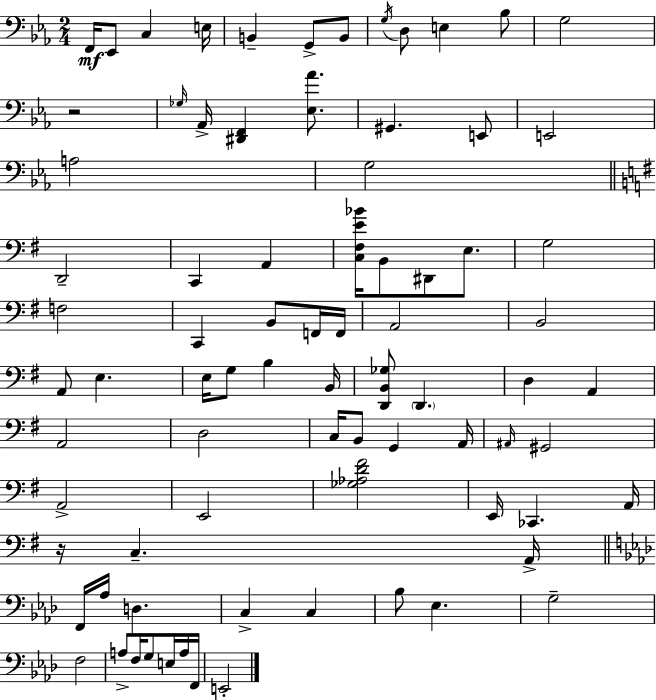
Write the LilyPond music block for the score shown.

{
  \clef bass
  \numericTimeSignature
  \time 2/4
  \key c \minor
  f,16\mf ees,8 c4 e16 | b,4-- g,8-> b,8 | \acciaccatura { g16 } d8 e4 bes8 | g2 | \break r2 | \grace { ges16 } aes,16-> <dis, f,>4 <ees aes'>8. | gis,4. e,8 | e,2 | \break a2 | g2 | \bar "||" \break \key g \major d,2-- | c,4 a,4 | <c fis e' bes'>16 b,8 dis,8 e8. | g2 | \break f2 | c,4 b,8 f,16 f,16 | a,2 | b,2 | \break a,8 e4. | e16 g8 b4 b,16 | <d, b, ges>8 \parenthesize d,4. | d4 a,4 | \break a,2 | d2 | c16 b,8 g,4 a,16 | \grace { ais,16 } gis,2 | \break a,2-> | e,2 | <ges aes d' fis'>2 | e,16 ces,4. a,16 | \break r16 c4.-- a,16-> | \bar "||" \break \key f \minor f,16 aes16 d4. | c4-> c4 | bes8 ees4. | g2-- | \break f2 | a8-> f16 g8 e16 a16 f,16 | e,2-. | \bar "|."
}